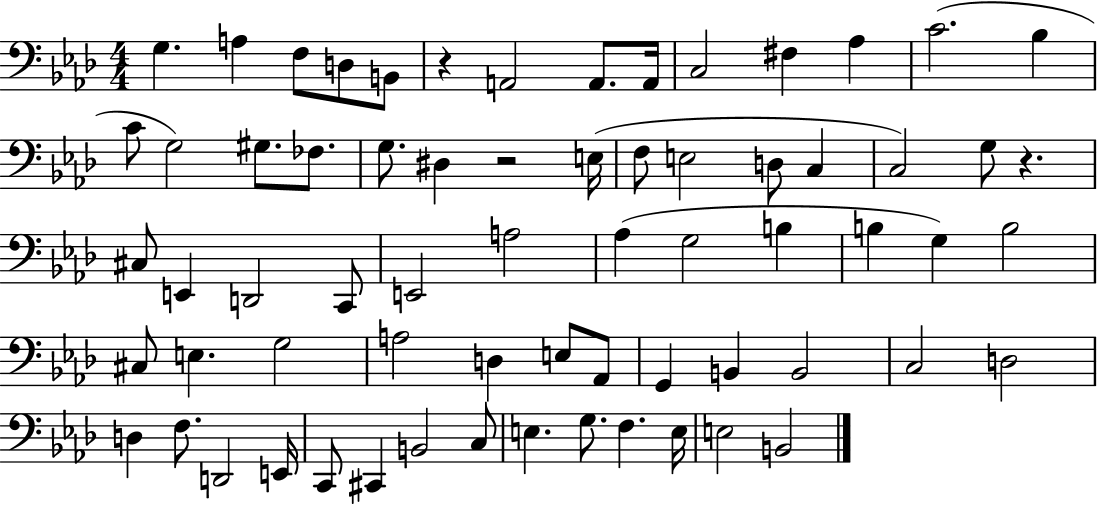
X:1
T:
M:4/4
L:1/8
K:Ab clef=bass
G,3 =A,2 F, =D, =B,, | z2 =A,,4 =A,,3/2 =A,,/2 | C,4 ^F,2 A,2 | (C6 B,2 |
C G,4) ^G,3/2 _F,3/2 | G,3/2 ^D,2 z4 (=E,/2 | F, =E,4 =D, C,2 | C,4) G, z3 |
^C, =E,,2 =D,,4 =C,, | =E,,4 =A,4 | (A,2 G,4 =B,2 | =B,2 G,2) =B,4 |
^C, =E,3 G,4 | =A,4 =D,2 =E, _A,, | G,,2 =B,,2 =B,,4 | C,4 =D,4 |
=D,2 F,3/2 =D,,4 =E,,/2 | C,, ^C,,2 =B,,4 =C, | =E,3 G,3/2 F,3 =E,/2 | =E,4 =B,,4 |]